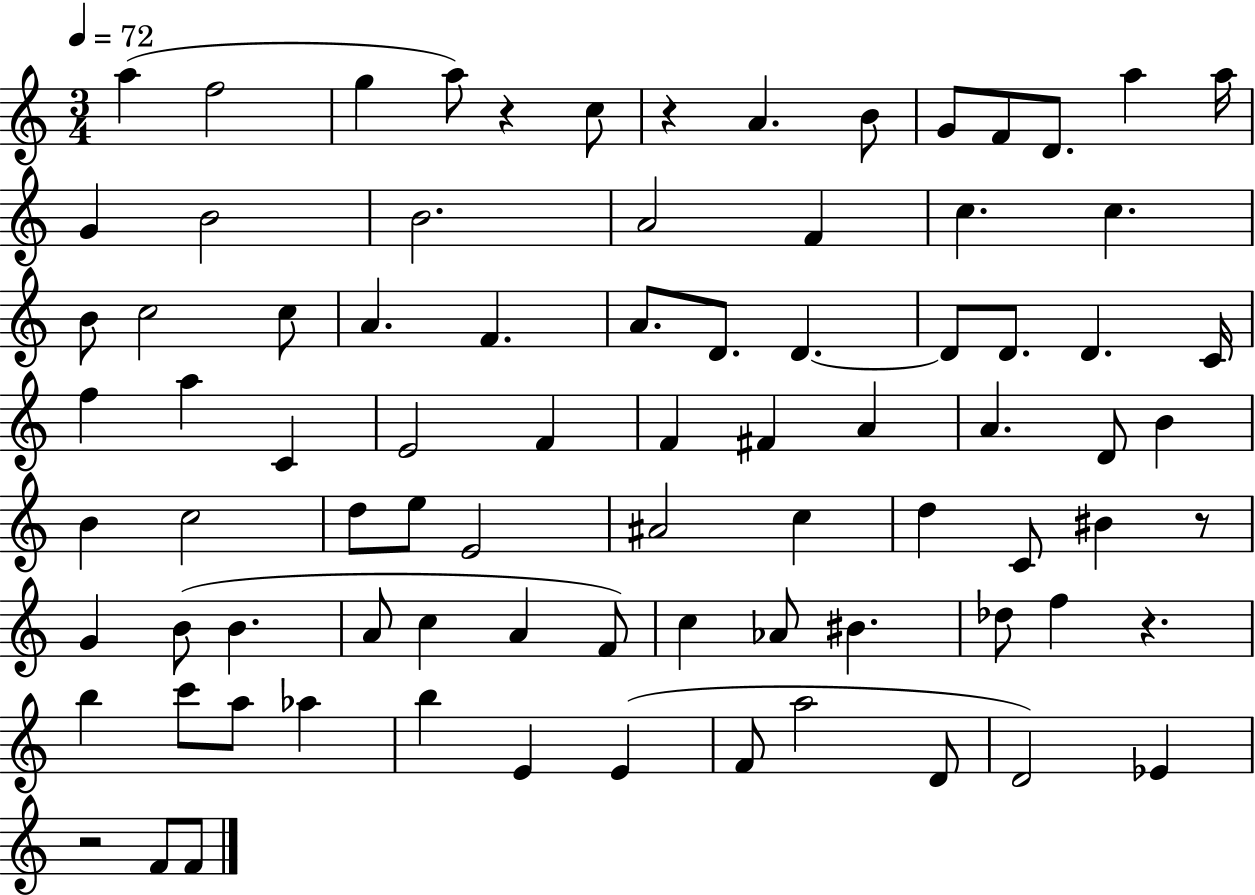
X:1
T:
M:3/4
L:1/8
Q:1/4=72
K:C
(a2 f4 | g2 a) z2 c | z2 A3 B | G F D3/2 a2 a/2 |
G2 B4 | B6 | A4 F2 | c3 c3 |
B c4 c | A3 F3 | A3/2 D3/2 D3- | D D3/2 D3 C/2 |
f2 a2 C2 | E4 F2 | F2 ^F2 A2 | A3 D B2 |
B2 c4 | d e E4 | ^A4 c2 | d2 C ^B2 z |
G2 (B B3 | A c2 A2 F) | c2 _A ^B3 | _d f2 z3 |
b2 c' a _a2 | b2 E2 (E2 | F a4 D | D4) _E2 |
z4 F F |]